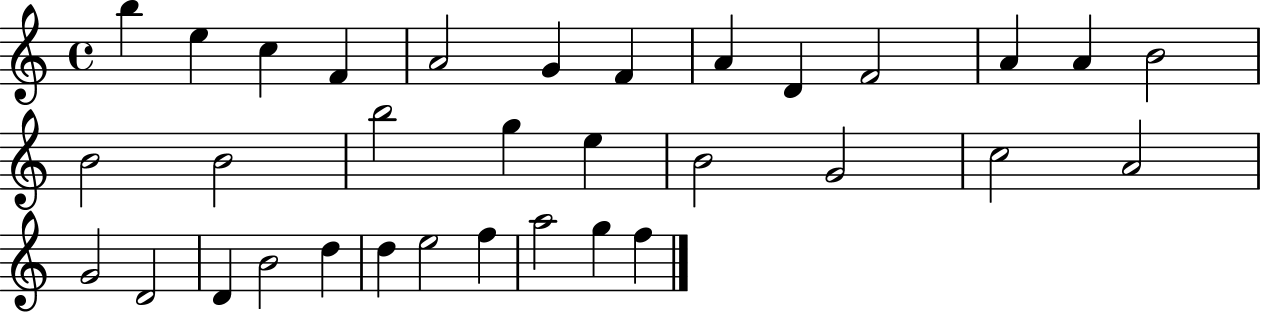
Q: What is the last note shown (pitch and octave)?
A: F5